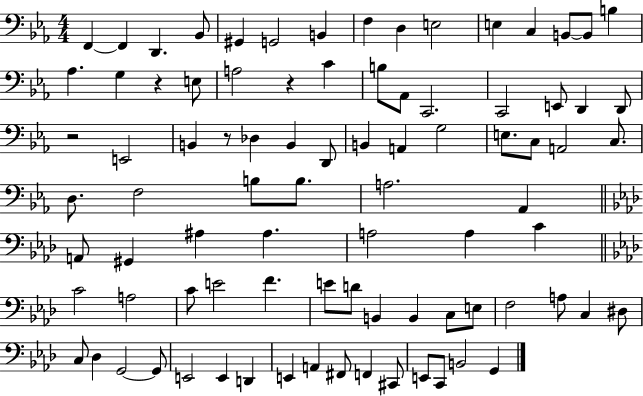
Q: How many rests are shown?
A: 4